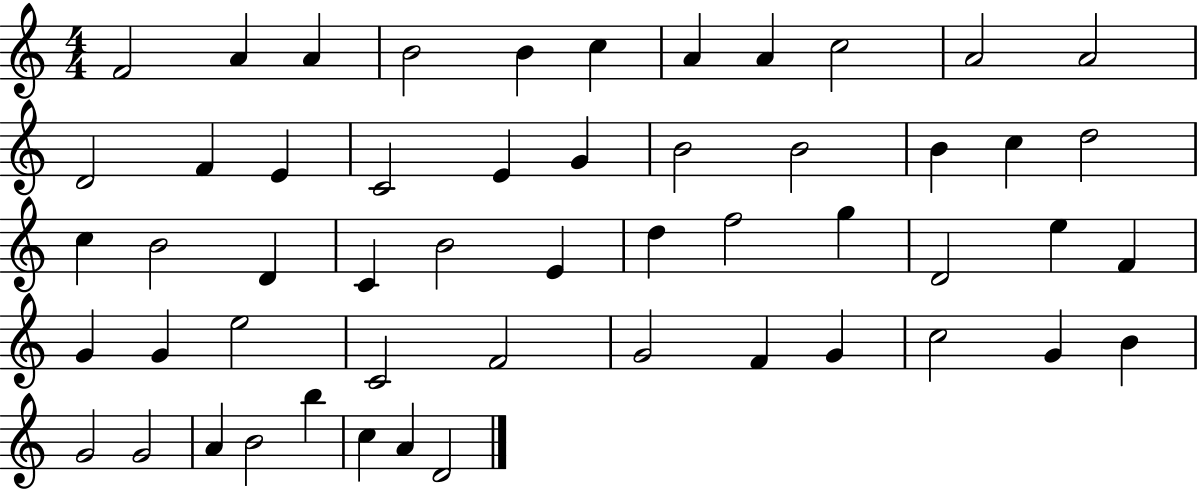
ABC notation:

X:1
T:
M:4/4
L:1/8
K:C
F4 A2 A2 | B4 B2 c2 | A2 A2 c4 | A4 A4 |
D4 F2 E2 | C4 E2 G2 | B4 B4 | B2 c2 d4 |
c2 B4 D2 | C2 B4 E2 | d2 f4 g2 | D4 e2 F2 |
G2 G2 e4 | C4 F4 | G4 F2 G2 | c4 G2 B2 |
G4 G4 | A2 B4 b2 | c2 A2 D4 |]